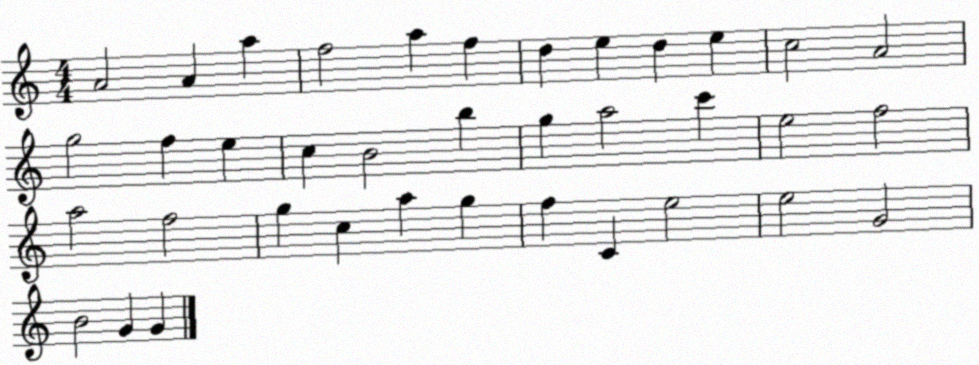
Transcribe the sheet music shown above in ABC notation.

X:1
T:
M:4/4
L:1/8
K:C
A4 A2 a2 | f4 a2 f2 | d2 e2 d2 e2 | c4 A4 |
g4 f2 e2 | c2 B4 b2 | g2 a4 c'2 | e4 f4 |
a4 f4 | g2 c2 a2 g2 | f2 C2 e4 | e4 G4 |
B4 G2 G2 |]